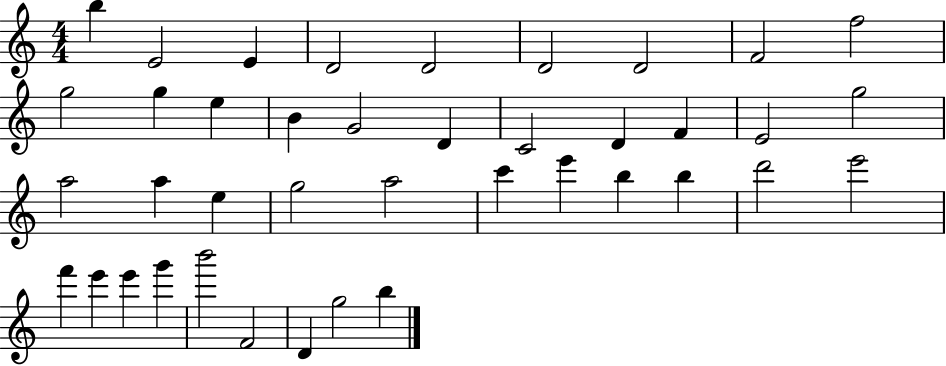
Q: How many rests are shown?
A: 0